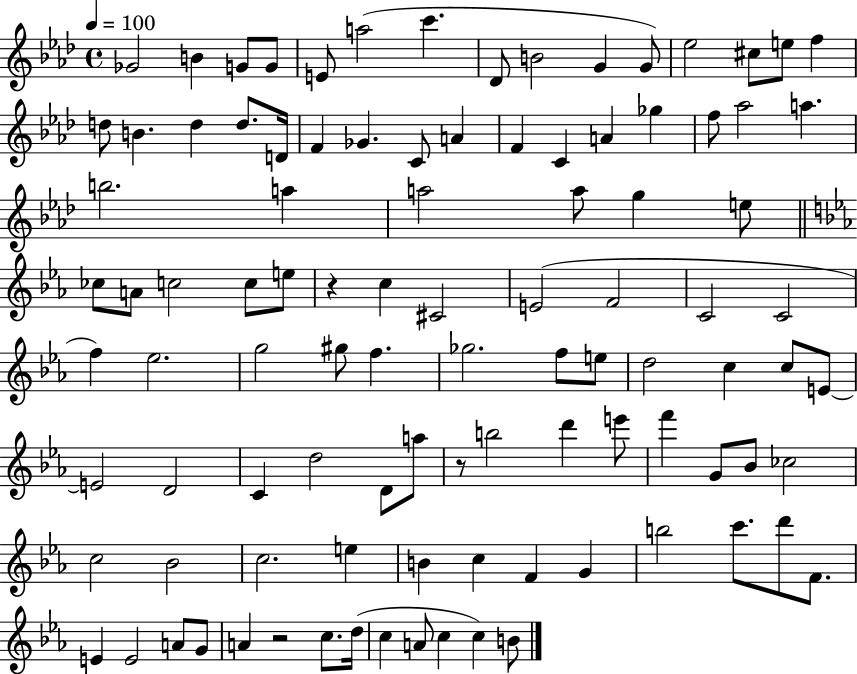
X:1
T:
M:C
L:1/8
Q:1/4=100
K:Ab
_G4 =B2 =G =G | =E (=a4 c'3 | D =B4 G2 G) | e4 ^c =e f2 |
=d =B3 =d2 =d3/2 =D/2 | F2 _G3 C =A2 | F2 C2 =A2 _g2 | f a4 =a3 |
=b6 =a2 | =a4 =a g2 =e ||
K:Eb
_c =A =c4 =c =e | z2 c2 ^C4 | (=E4 F4 | C4 C4 |
f2) e6 | g4 ^g f3 | _g6 f =e | d4 c2 c =E- |
=E4 D4 | C2 d4 D =a | z =b4 d'2 =e' | f'2 G B _c4 |
c4 B4 | c6 =e2 | =B2 c2 F2 G2 | =b4 c'3/2 d' F3/2 |
=E2 =E4 =A G | =A2 z4 c3/2 (d/2 | c2 =A c2 c2) =B |]